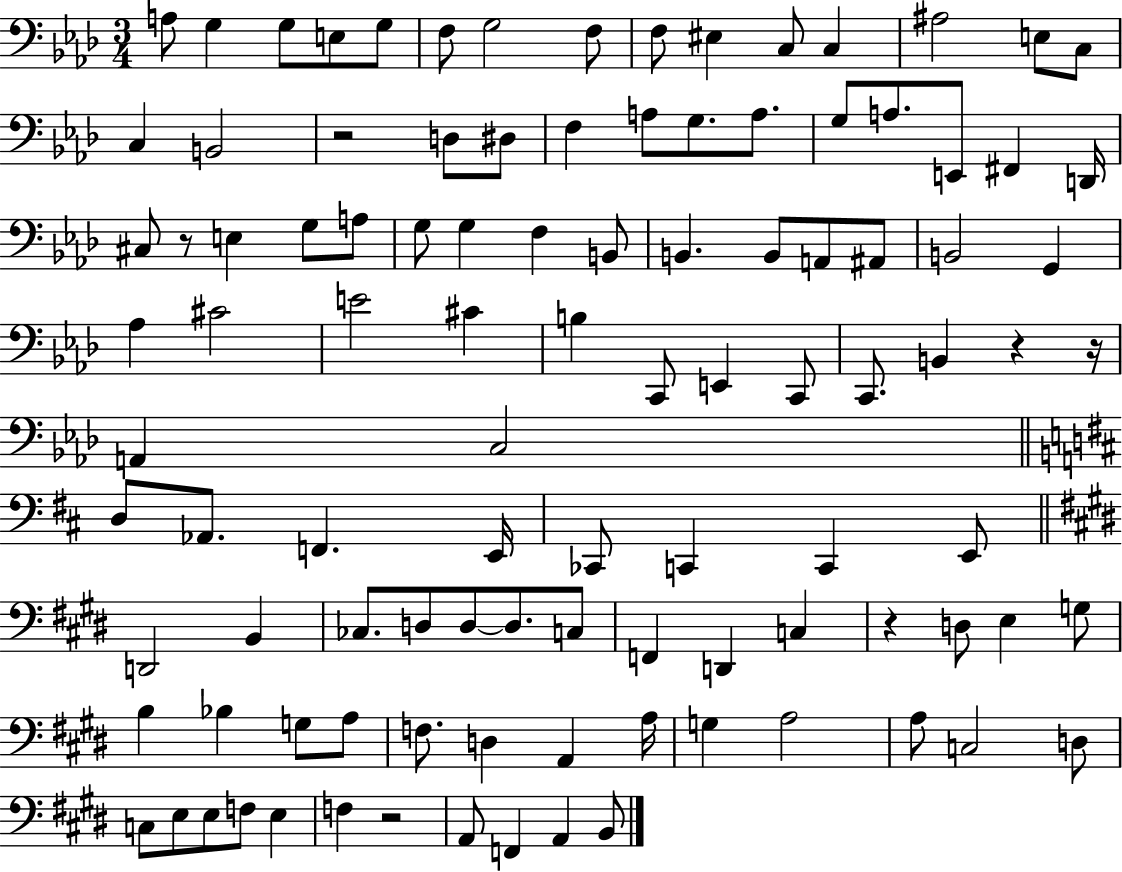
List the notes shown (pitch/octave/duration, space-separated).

A3/e G3/q G3/e E3/e G3/e F3/e G3/h F3/e F3/e E#3/q C3/e C3/q A#3/h E3/e C3/e C3/q B2/h R/h D3/e D#3/e F3/q A3/e G3/e. A3/e. G3/e A3/e. E2/e F#2/q D2/s C#3/e R/e E3/q G3/e A3/e G3/e G3/q F3/q B2/e B2/q. B2/e A2/e A#2/e B2/h G2/q Ab3/q C#4/h E4/h C#4/q B3/q C2/e E2/q C2/e C2/e. B2/q R/q R/s A2/q C3/h D3/e Ab2/e. F2/q. E2/s Cb2/e C2/q C2/q E2/e D2/h B2/q Cb3/e. D3/e D3/e D3/e. C3/e F2/q D2/q C3/q R/q D3/e E3/q G3/e B3/q Bb3/q G3/e A3/e F3/e. D3/q A2/q A3/s G3/q A3/h A3/e C3/h D3/e C3/e E3/e E3/e F3/e E3/q F3/q R/h A2/e F2/q A2/q B2/e